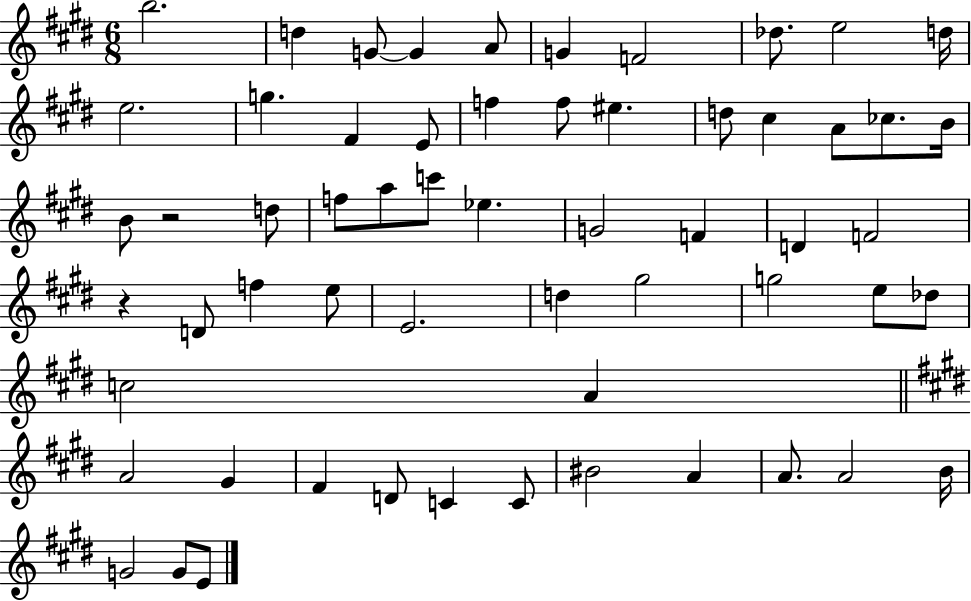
B5/h. D5/q G4/e G4/q A4/e G4/q F4/h Db5/e. E5/h D5/s E5/h. G5/q. F#4/q E4/e F5/q F5/e E#5/q. D5/e C#5/q A4/e Cb5/e. B4/s B4/e R/h D5/e F5/e A5/e C6/e Eb5/q. G4/h F4/q D4/q F4/h R/q D4/e F5/q E5/e E4/h. D5/q G#5/h G5/h E5/e Db5/e C5/h A4/q A4/h G#4/q F#4/q D4/e C4/q C4/e B#4/h A4/q A4/e. A4/h B4/s G4/h G4/e E4/e